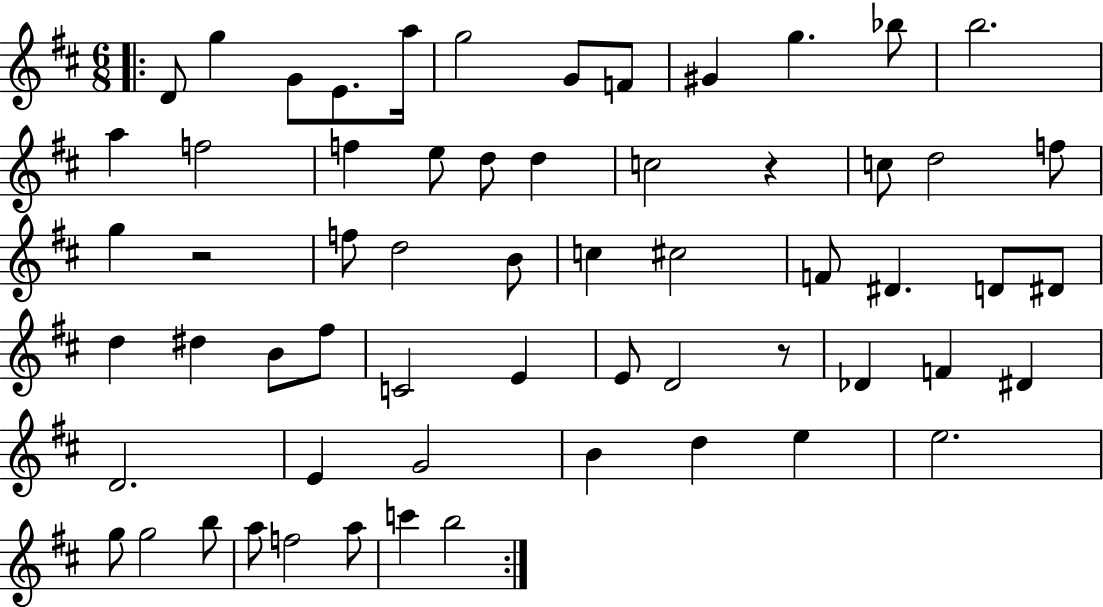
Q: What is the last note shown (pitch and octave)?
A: B5